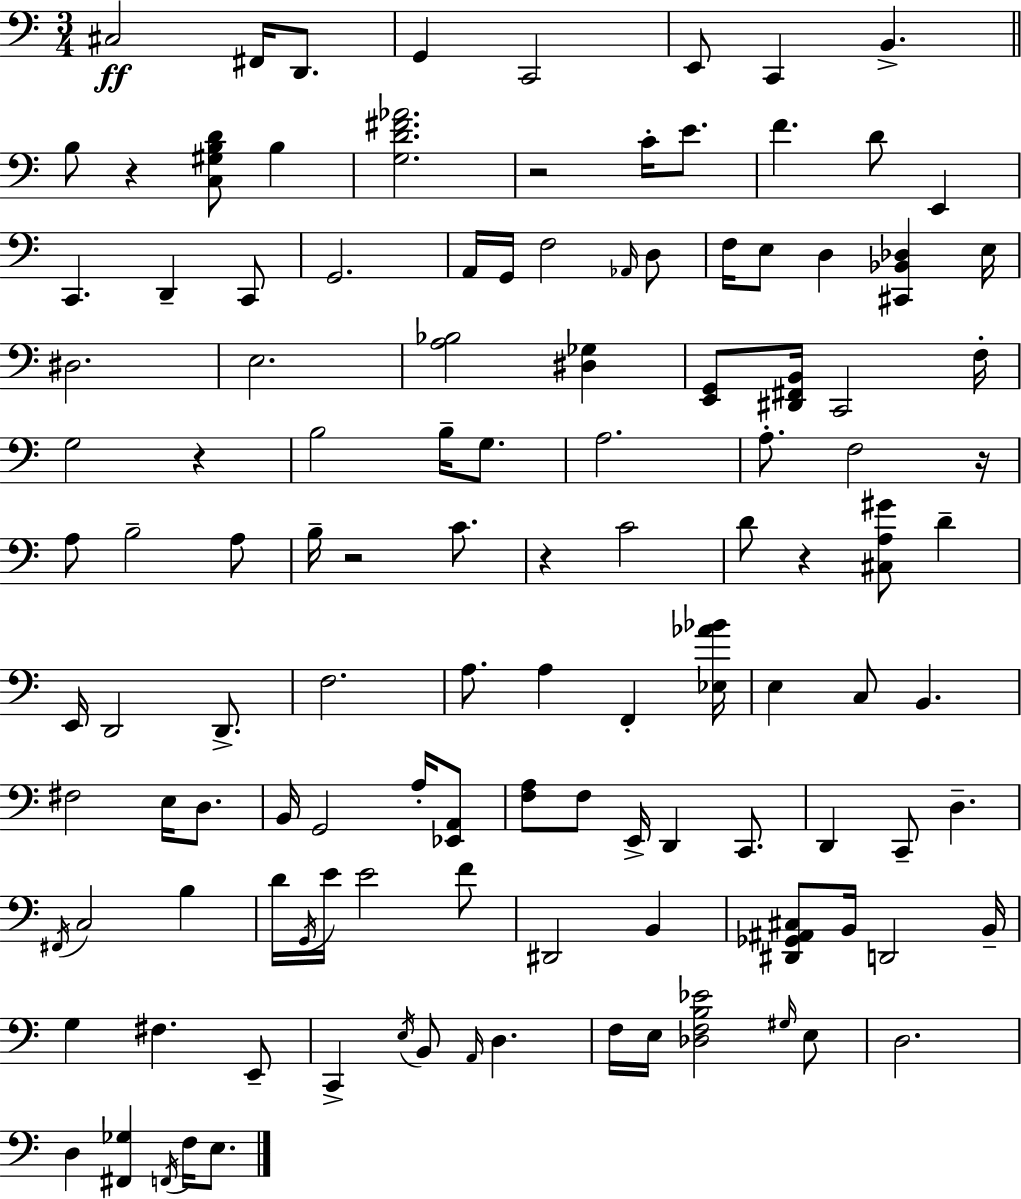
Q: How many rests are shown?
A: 7